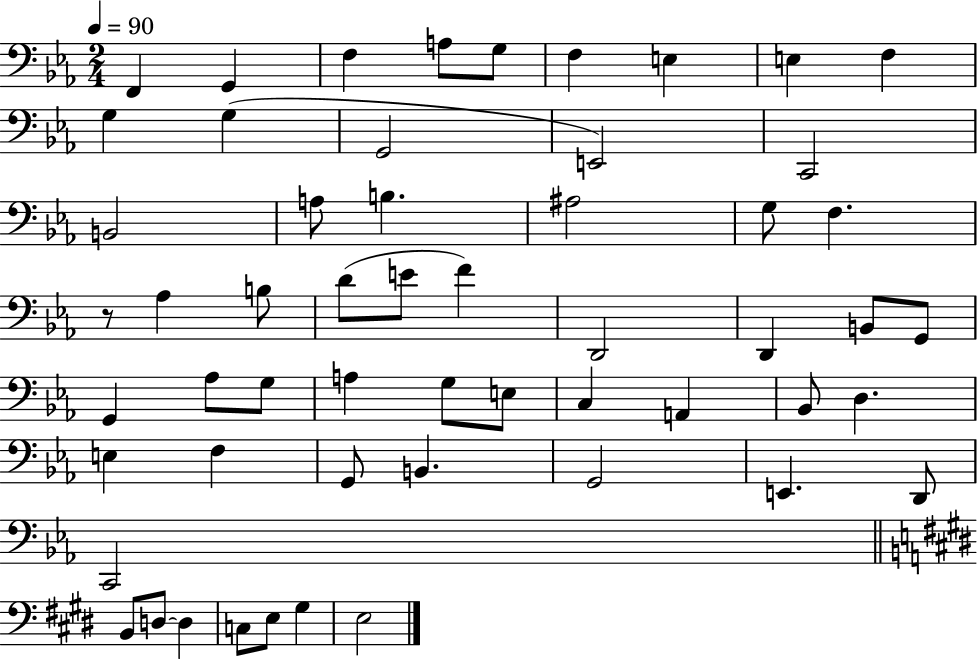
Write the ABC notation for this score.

X:1
T:
M:2/4
L:1/8
Q:1/4=90
K:Eb clef=bass
F,,2 G,,2 | F,2 =A, G, | F,2 =E,2 | =E,2 F,2 |
G,2 (G,2 | G,,4 | =E,,4) | C,,4 |
=B,,4 | =A, =B,3 | ^A,4 | G, F,3 |
z A,2 =B, | (D =E F2) | D,,4 | D,,2 =B,, G,, |
G,,2 A, G, | =A,2 G, =E, | C,2 =A,,2 | B,, D,3 |
=E,2 F,2 | G,, =B,,3 | G,,4 | =E,,3 D,, |
C,,4 ||
K:E clef=bass
B,, =D,- =D,2 | =C, E, G,2 | E,4 |]